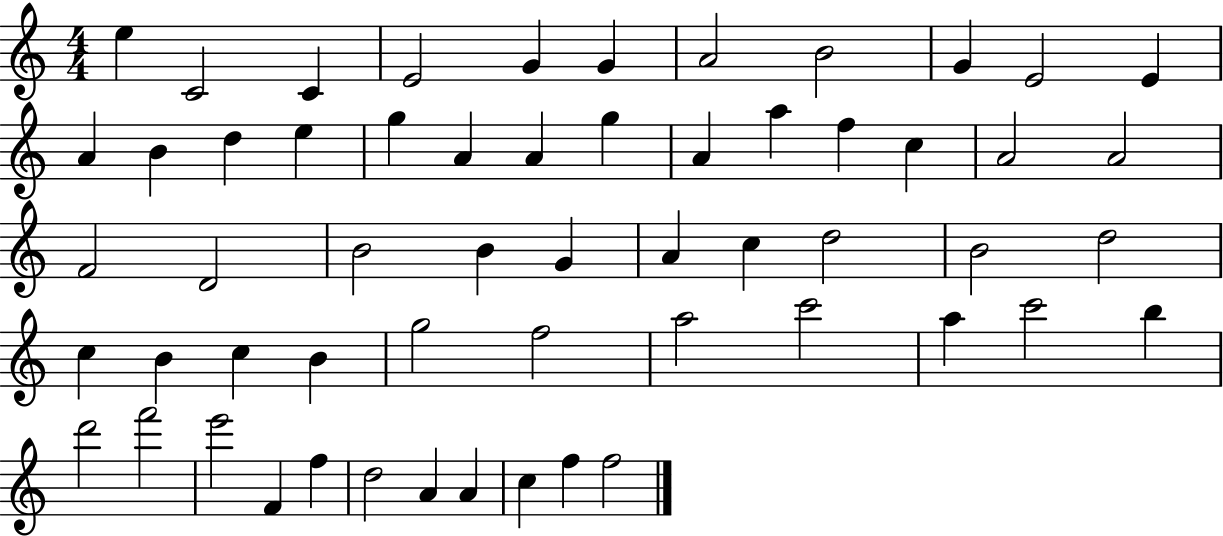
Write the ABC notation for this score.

X:1
T:
M:4/4
L:1/8
K:C
e2 C4 C2 | E4 G2 G2 | A4 B4 | G2 E4 E2 |
A2 B2 d2 e2 | g2 A2 A2 g2 | A2 a2 f2 c2 | A4 A4 |
F4 D4 | B4 B2 G2 | A2 c2 d4 | B4 d4 |
c2 B2 c2 B2 | g4 f4 | a4 c'4 | a2 c'4 b2 |
d'4 f'4 | e'4 F2 f2 | d4 A2 A2 | c2 f2 f4 |]